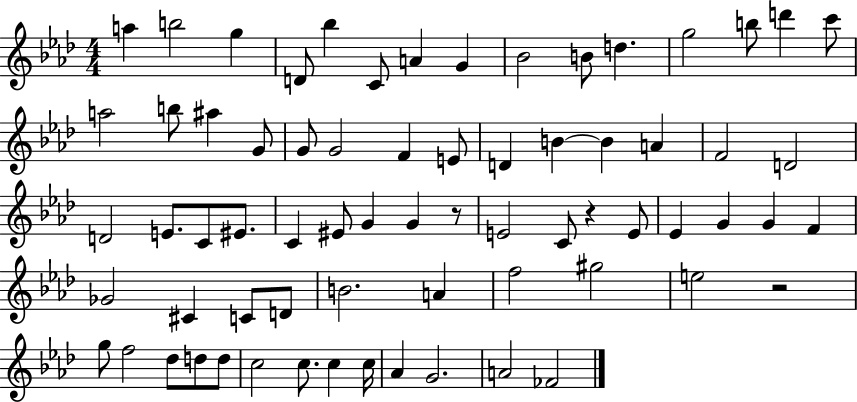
{
  \clef treble
  \numericTimeSignature
  \time 4/4
  \key aes \major
  a''4 b''2 g''4 | d'8 bes''4 c'8 a'4 g'4 | bes'2 b'8 d''4. | g''2 b''8 d'''4 c'''8 | \break a''2 b''8 ais''4 g'8 | g'8 g'2 f'4 e'8 | d'4 b'4~ b'4 a'4 | f'2 d'2 | \break d'2 e'8. c'8 eis'8. | c'4 eis'8 g'4 g'4 r8 | e'2 c'8 r4 e'8 | ees'4 g'4 g'4 f'4 | \break ges'2 cis'4 c'8 d'8 | b'2. a'4 | f''2 gis''2 | e''2 r2 | \break g''8 f''2 des''8 d''8 d''8 | c''2 c''8. c''4 c''16 | aes'4 g'2. | a'2 fes'2 | \break \bar "|."
}